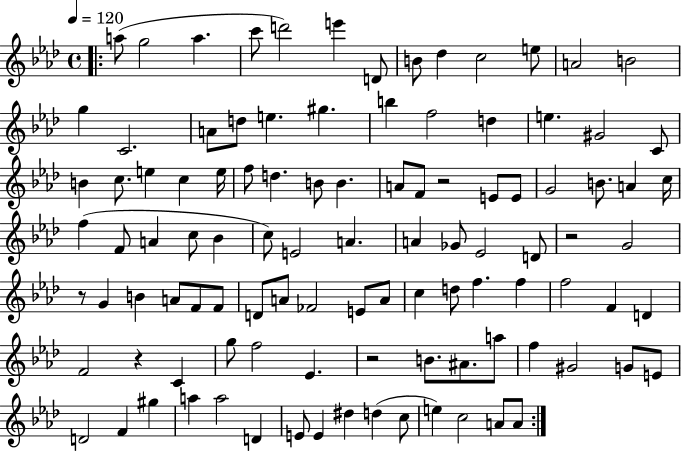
X:1
T:
M:C
L:1/8
Q:1/4=120
K:Ab
|: (=a g4 =a3 | c' =d'4) =e'2 =D | =B d2 c4 =e | =A4 =B4 |
g2 C6 | =A =d =e3 ^g3 | =b2 f4 =d2 | =e3 ^G4 C |
=B2 c3/2 =e2 c2 =e/2 | f =d3 =B =B3 | =A F z4 =E =E | G4 =B3/2 =A2 c/2 |
(f2 F =A2 c B2 | c) =E4 =A3 | =A2 _G E4 =D | z4 G4 |
z G2 =B2 =A F F | =D =A _F4 =E =A | c2 =d f3 f2 | f4 F2 =D2 |
F4 z2 C2 | g f4 E3 | z4 =B3/2 ^A3/2 =a | f2 ^G4 =G =E |
=D4 F2 ^g2 | =a2 =a4 =D2 | =E =E2 ^d2 (=d2 c | =e2) c4 =A =A :|